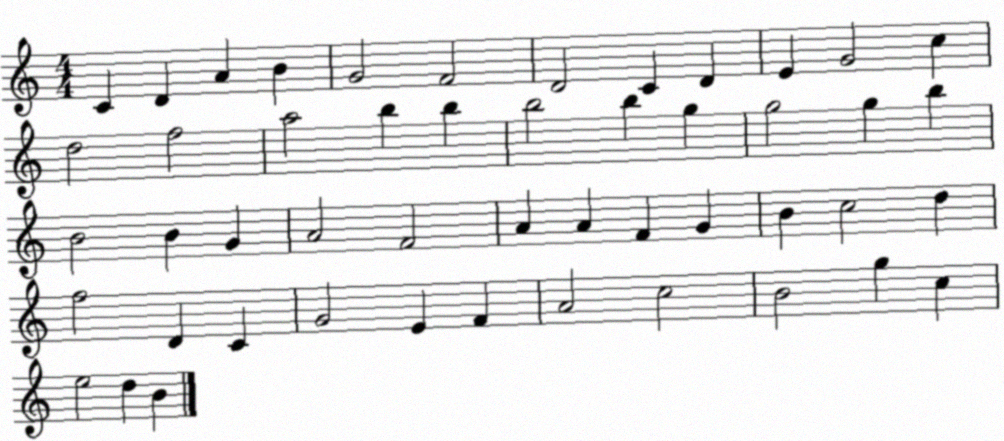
X:1
T:
M:4/4
L:1/8
K:C
C2 D2 A2 B2 | G4 F4 | D4 C2 D2 | E2 G4 c2 |
d4 f4 | a4 b2 b2 | b4 b2 g2 | g4 g2 b2 |
B4 B2 G2 | A4 F4 | A2 A2 F2 G2 | B2 c4 d2 |
f4 D2 C2 | G4 E2 F2 | A4 c4 | B4 g2 c2 |
e4 d2 B2 |]